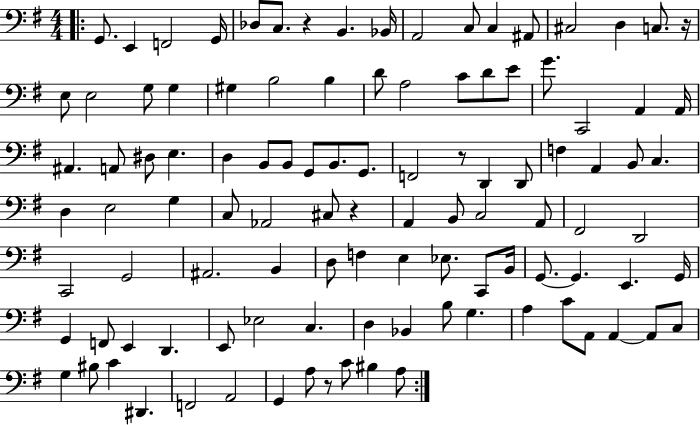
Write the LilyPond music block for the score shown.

{
  \clef bass
  \numericTimeSignature
  \time 4/4
  \key g \major
  \repeat volta 2 { \bar ".|:" g,8. e,4 f,2 g,16 | des8 c8. r4 b,4. bes,16 | a,2 c8 c4 ais,8 | cis2 d4 c8. r16 | \break e8 e2 g8 g4 | gis4 b2 b4 | d'8 a2 c'8 d'8 e'8 | g'8. c,2 a,4 a,16 | \break ais,4. a,8 dis8 e4. | d4 b,8 b,8 g,8 b,8. g,8. | f,2 r8 d,4 d,8 | f4 a,4 b,8 c4. | \break d4 e2 g4 | c8 aes,2 cis8 r4 | a,4 b,8 c2 a,8 | fis,2 d,2 | \break c,2 g,2 | ais,2. b,4 | d8 f4 e4 ees8. c,8 b,16 | g,8.~ g,4. e,4. g,16 | \break g,4 f,8 e,4 d,4. | e,8 ees2 c4. | d4 bes,4 b8 g4. | a4 c'8 a,8 a,4~ a,8 c8 | \break g4 bis8 c'4 dis,4. | f,2 a,2 | g,4 a8 r8 c'8 bis4 a8 | }
}